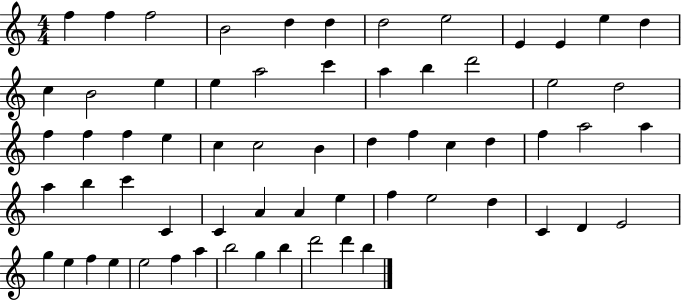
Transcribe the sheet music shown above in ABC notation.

X:1
T:
M:4/4
L:1/8
K:C
f2 f2 f4 | B4 d2 d2 | d4 e4 | E2 E2 e2 d2 |
c2 B4 e2 | e2 a4 c'2 | a2 b2 d'4 | e4 d4 |
f2 f2 f2 e2 | c2 c4 B2 | d2 f2 c2 d2 | f2 a4 a2 |
a2 b2 c'2 C2 | C2 A2 A2 e2 | f2 e4 d2 | C2 D2 E4 |
g2 e2 f2 e2 | e4 f2 a2 | b4 g2 b2 | d'4 d'2 b2 |]